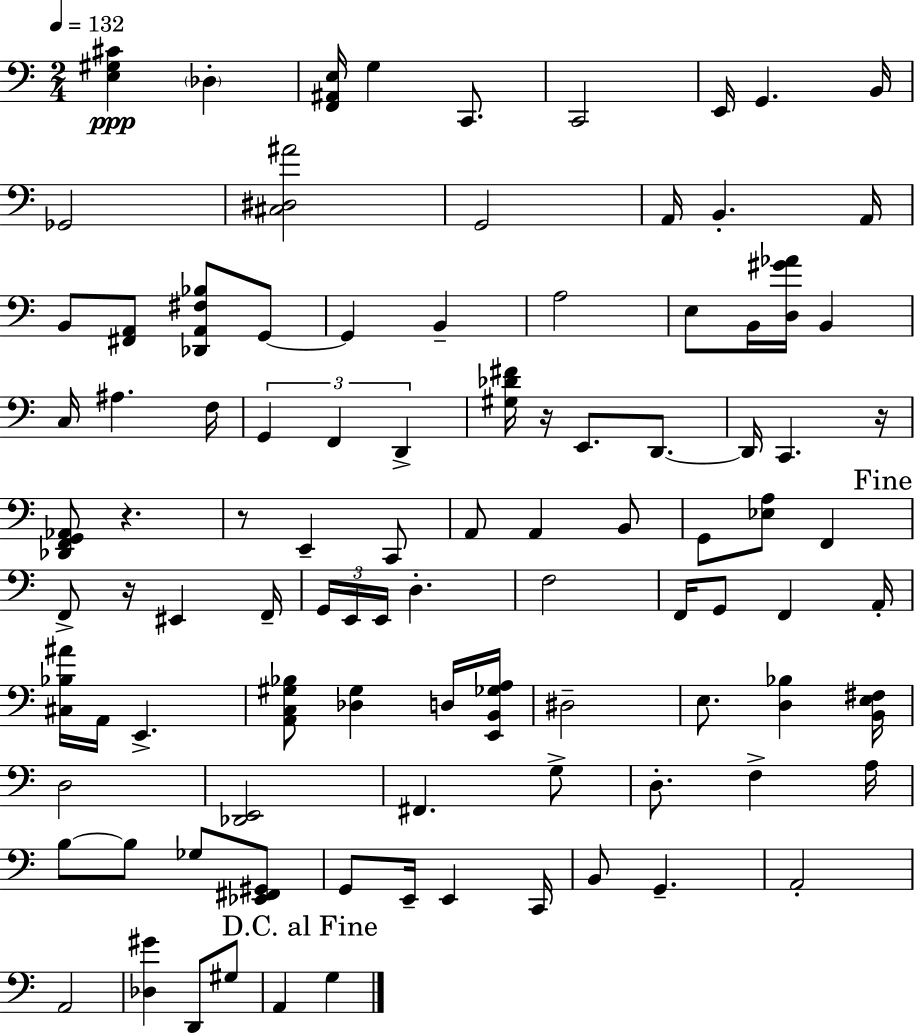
[E3,G#3,C#4]/q Db3/q [F2,A#2,E3]/s G3/q C2/e. C2/h E2/s G2/q. B2/s Gb2/h [C#3,D#3,A#4]/h G2/h A2/s B2/q. A2/s B2/e [F#2,A2]/e [Db2,A2,F#3,Bb3]/e G2/e G2/q B2/q A3/h E3/e B2/s [D3,G#4,Ab4]/s B2/q C3/s A#3/q. F3/s 3(G2/q F2/q D2/q) [G#3,Db4,F#4]/s R/s E2/e. D2/e. D2/s C2/q. R/s [Db2,F2,G2,Ab2]/e R/q. R/e E2/q C2/e A2/e A2/q B2/e G2/e [Eb3,A3]/e F2/q F2/e R/s E#2/q F2/s 3(G2/s E2/s E2/s) D3/q. F3/h F2/s G2/e F2/q A2/s [C#3,Bb3,A#4]/s A2/s E2/q. [A2,C3,G#3,Bb3]/e [Db3,G#3]/q D3/s [E2,B2,Gb3,A3]/s D#3/h E3/e. [D3,Bb3]/q [B2,E3,F#3]/s D3/h [Db2,E2]/h F#2/q. G3/e D3/e. F3/q A3/s B3/e B3/e Gb3/e [Eb2,F#2,G#2]/e G2/e E2/s E2/q C2/s B2/e G2/q. A2/h A2/h [Db3,G#4]/q D2/e G#3/e A2/q G3/q